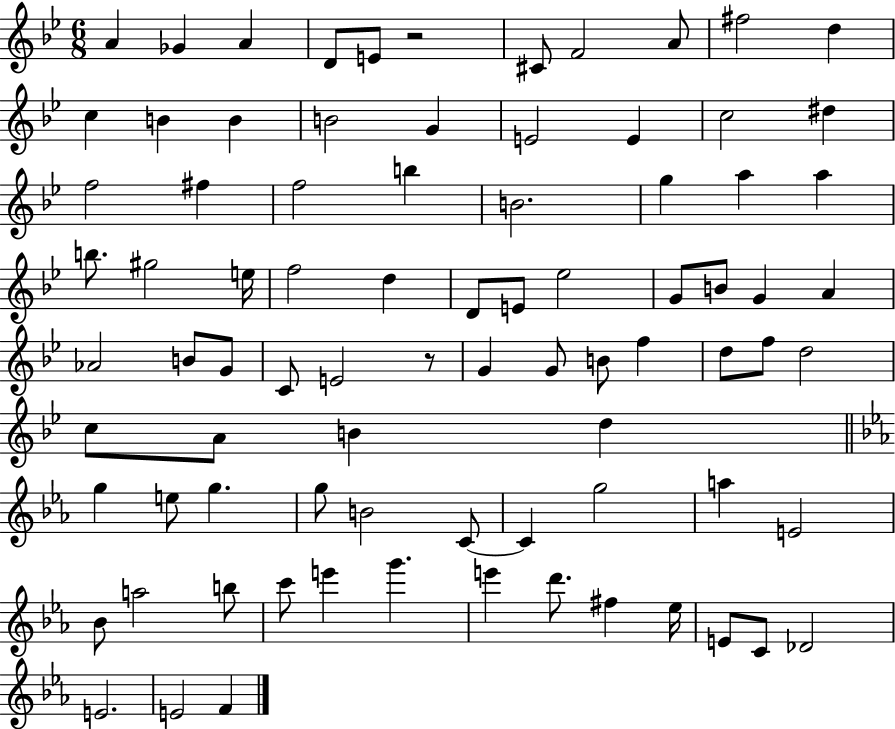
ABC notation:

X:1
T:
M:6/8
L:1/8
K:Bb
A2 _G2 A2 | D =E z4 | ^C F4 A | ^f4 d2 |
c2 =B2 =B2 | =B4 G2 | =E4 =E2 | c4 ^d2 |
f4 ^f2 | f4 =b2 | =B6 | g2 a2 a2 |
=b3/2 ^g4 =e/2 | f4 d2 | D =E _e4 | G =B G2 A2 |
_A4 =B G | C =E4 z | G2 G =B f2 | d f d4 |
c A =B2 d2 ||
K:Eb
g2 =e g3 | g =B4 C- | C2 g4 | =a2 =E4 |
B =a4 =b | c' =e'2 g'3 | =e'2 d'3/2 ^f2 _e/2 | =E C _D4 |
=E6 | =E4 F2 |]